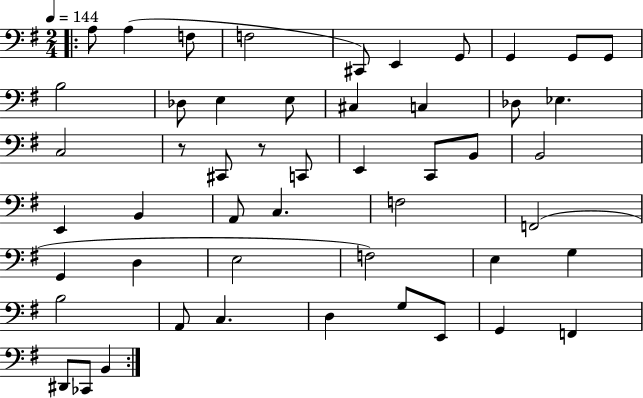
{
  \clef bass
  \numericTimeSignature
  \time 2/4
  \key g \major
  \tempo 4 = 144
  \repeat volta 2 { \bar ".|:" a8 a4( f8 | f2 | cis,8) e,4 g,8 | g,4 g,8 g,8 | \break b2 | des8 e4 e8 | cis4 c4 | des8 ees4. | \break c2 | r8 cis,8 r8 c,8 | e,4 c,8 b,8 | b,2 | \break e,4 b,4 | a,8 c4. | f2 | f,2( | \break g,4 d4 | e2 | f2) | e4 g4 | \break b2 | a,8 c4. | d4 g8 e,8 | g,4 f,4 | \break dis,8 ces,8 b,4 | }
}